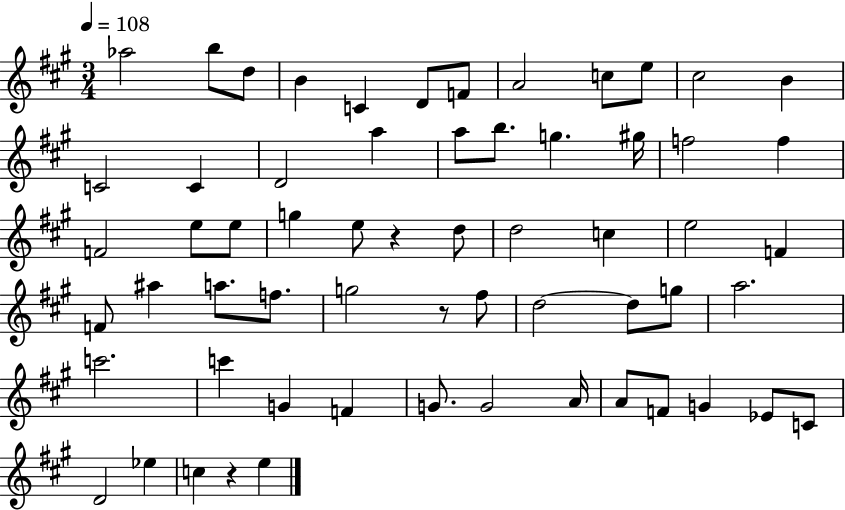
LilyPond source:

{
  \clef treble
  \numericTimeSignature
  \time 3/4
  \key a \major
  \tempo 4 = 108
  aes''2 b''8 d''8 | b'4 c'4 d'8 f'8 | a'2 c''8 e''8 | cis''2 b'4 | \break c'2 c'4 | d'2 a''4 | a''8 b''8. g''4. gis''16 | f''2 f''4 | \break f'2 e''8 e''8 | g''4 e''8 r4 d''8 | d''2 c''4 | e''2 f'4 | \break f'8 ais''4 a''8. f''8. | g''2 r8 fis''8 | d''2~ d''8 g''8 | a''2. | \break c'''2. | c'''4 g'4 f'4 | g'8. g'2 a'16 | a'8 f'8 g'4 ees'8 c'8 | \break d'2 ees''4 | c''4 r4 e''4 | \bar "|."
}